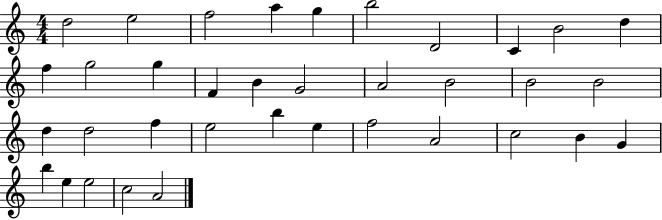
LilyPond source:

{
  \clef treble
  \numericTimeSignature
  \time 4/4
  \key c \major
  d''2 e''2 | f''2 a''4 g''4 | b''2 d'2 | c'4 b'2 d''4 | \break f''4 g''2 g''4 | f'4 b'4 g'2 | a'2 b'2 | b'2 b'2 | \break d''4 d''2 f''4 | e''2 b''4 e''4 | f''2 a'2 | c''2 b'4 g'4 | \break b''4 e''4 e''2 | c''2 a'2 | \bar "|."
}